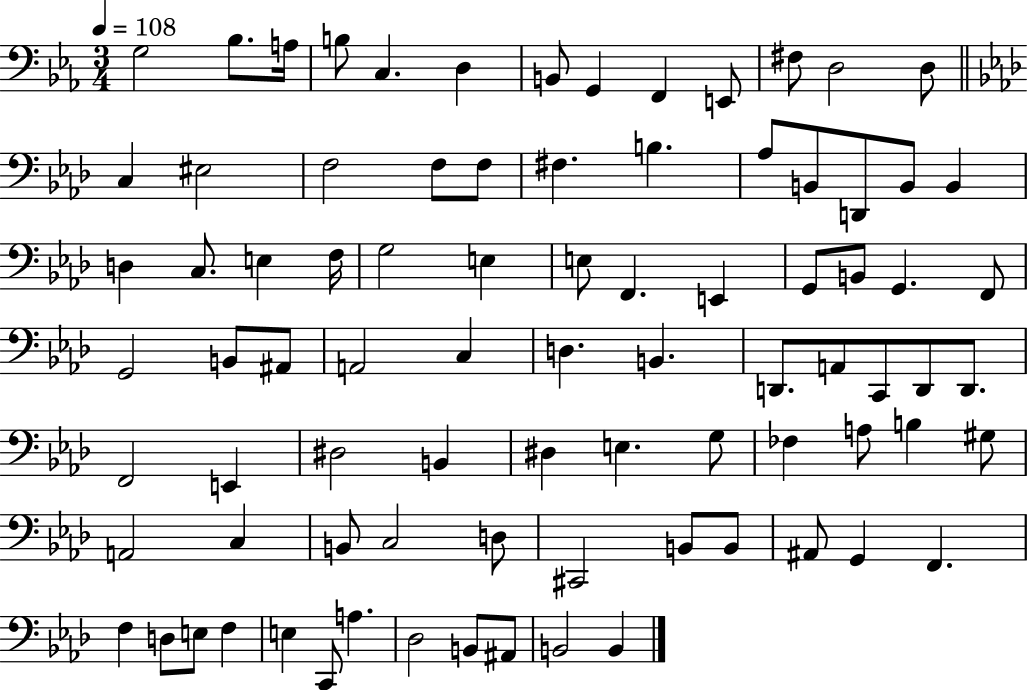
G3/h Bb3/e. A3/s B3/e C3/q. D3/q B2/e G2/q F2/q E2/e F#3/e D3/h D3/e C3/q E#3/h F3/h F3/e F3/e F#3/q. B3/q. Ab3/e B2/e D2/e B2/e B2/q D3/q C3/e. E3/q F3/s G3/h E3/q E3/e F2/q. E2/q G2/e B2/e G2/q. F2/e G2/h B2/e A#2/e A2/h C3/q D3/q. B2/q. D2/e. A2/e C2/e D2/e D2/e. F2/h E2/q D#3/h B2/q D#3/q E3/q. G3/e Fb3/q A3/e B3/q G#3/e A2/h C3/q B2/e C3/h D3/e C#2/h B2/e B2/e A#2/e G2/q F2/q. F3/q D3/e E3/e F3/q E3/q C2/e A3/q. Db3/h B2/e A#2/e B2/h B2/q